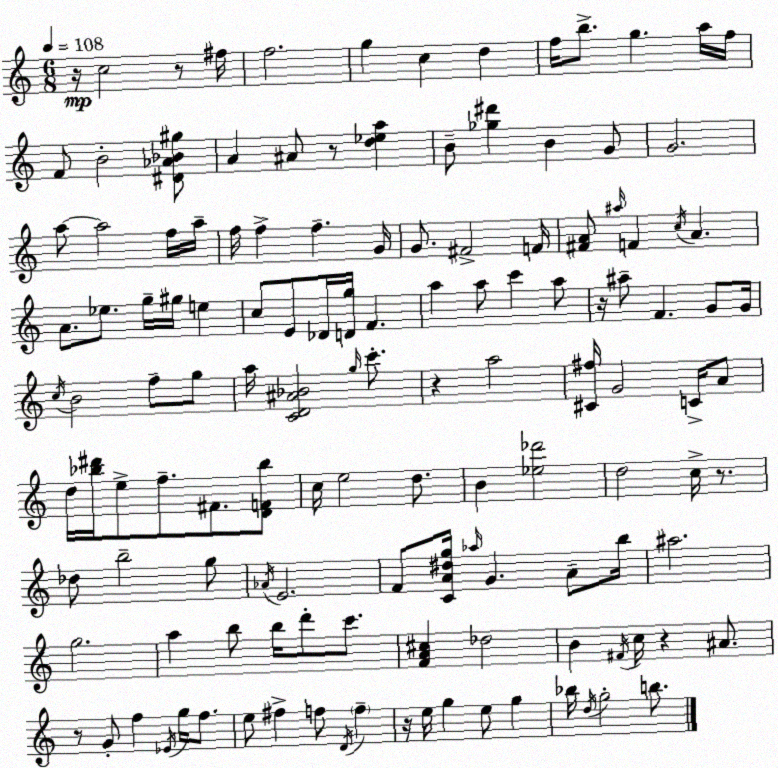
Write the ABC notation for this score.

X:1
T:
M:6/8
L:1/8
Q:1/4=108
K:C
!mp!z/2 c4 z ^f/2 | f6 | g2 c2 d2 | f/2 !accent!b3/2 g3 a/2 f/2 |
F .B4 [^D_A_B^g] | A2 ^A z [d_e=a]2 | !tenuto!B [_g^d']2 B2 =G | G6 |
a- a4 f/2 !tenuto!a/2 | f/2 !accent!f2 !tenuto!f3 G/2 | G3/2 !accent!^F4 =F/2 | [^FA] {^a/2} =F2 {/c/2} =A3 |
A3/2 _e3/2 !tenuto!g/2 ^g/2 =e2 | c E _D/2 [=Dg]/2 F3 | a2 a c'2 a | z/2 !tenuto!^a F3 G G/2 |
{/c/2} B4 !tenuto!f g | a/2 [CD^A_B]4 {g/2} .c'3/2 | z2 a4 | [^C^f]/2 G4 !accent!=C/2 A |
d/2 [_b^d']/2 !accent!e !tenuto!f3/2 ^F3/2 [=D=F_b] | c/2 e4 d3/2 | B2 [_e_d']4 | d4 !accent!c/2 z3/2 |
_d !tenuto!b4 g | {/_A/2} E6 | F [CA^dg]/2 {_a/2} G3 !tenuto!=A b/2 | ^a6 |
g6 | a2 b b/2 .d' c'3/2 | [FA^c]2 _d4 | B2 {/^F/2} c/2 z2 ^A3/2 |
z .G f2 {/_E/2} g/2 f3/2 | e !accent!^f2 =f {/D/2} !tenuto!=f2 | z/2 e/2 g2 e g2 | _b/2 {/d/2} .g4 =b3/2 |]